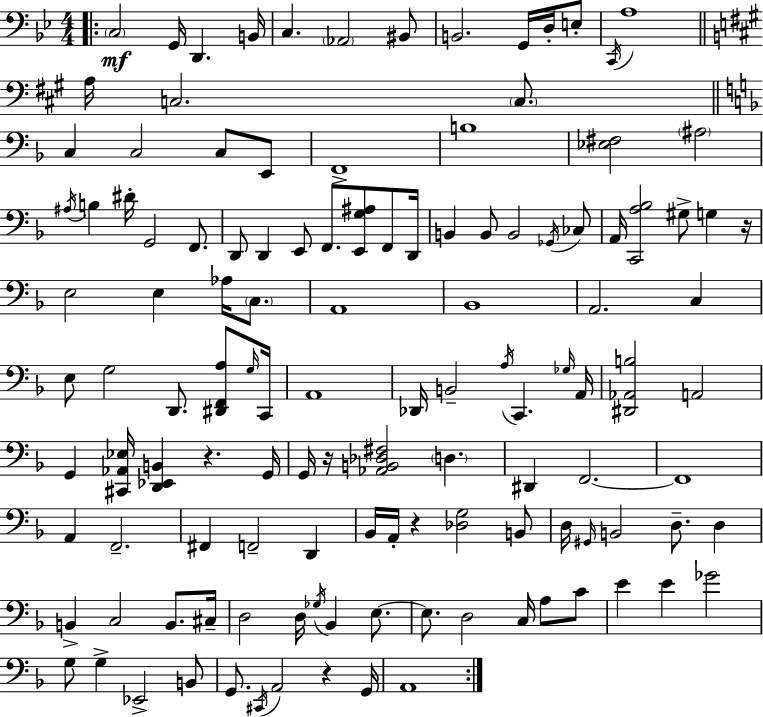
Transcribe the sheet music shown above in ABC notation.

X:1
T:
M:4/4
L:1/8
K:Bb clef=bass
|: !mf!C,4 G,,/2 D,,3 =B,,/2 | C,3 _A,,4 ^B,, | =B,,6 G,,/2 .D,/2 .=E, | {/C,,/2} A,8 ||
K:A clef=bass
A,/2 =C,6 =C,3/2 ||
K:F clef=bass
C,2 C,4 C, E,, | !accent!F,,8 | =B,8 | [_E,^F,]4 ^A,4 |
{/^A,/2} =B,2 .^D/2 G,,4 F,,3/2 | D,, D,,2 E,, F,,3/2 [E,,G,^A,] F,, D,,/2 | =B,,2 =B,, =B,,4 {/_G,,/2} _C, | A,,/2 [C,,A,B,]4 !accent!^G, =G,2 z/2 |
E,4 E,2 _A,/2 C,3/2 | A,,8 | B,,8 | A,,6 C,2 |
E, G,4 D,,3/2 [^D,,F,,A,] {G,/2} C,,/2 | A,,8 | _D,,/2 !tenuto!=B,,4 {/A,/2} C,,3 {_G,/2} A,,/2 | [^D,,_A,,=B,]4 =A,,4 |
G,,2 [^C,,_A,,_E,]/2 [D,,_E,,=B,,]2 z3 G,,/2 | G,,/2 z/2 [_A,,=B,,_D,^F,]4 =D,3 | ^D,,2 F,,6- | F,,8 |
A,,2 !tenuto!F,,6 | ^F,,2 !tenuto!=F,,4 D,,2 | B,,/2 .A,,/2 z2 [_D,G,]4 =B,, | D,/2 {^G,,/2} =B,,4 !tenuto!D,3/2 D,2 |
!accent!=B,,2 C,4 =B,,3/2 !tenuto!^C,/2 | D,4 D,/2 {/_G,/2} B,,2 E,3/2- | E,3/2 D,4 C,/2 A, C | E2 E2 _G4 |
G, !accent!G,2 !accent!_E,,4 =B,, | G,,3/2 {/^C,,/2} A,,4 z2 G,,/2 | A,,8 :|